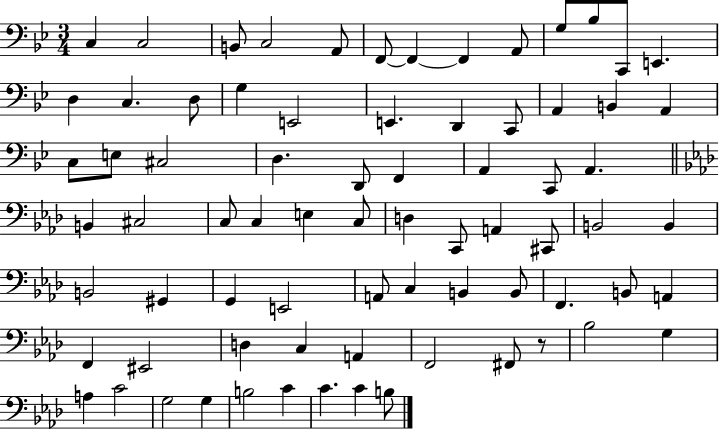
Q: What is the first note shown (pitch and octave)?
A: C3